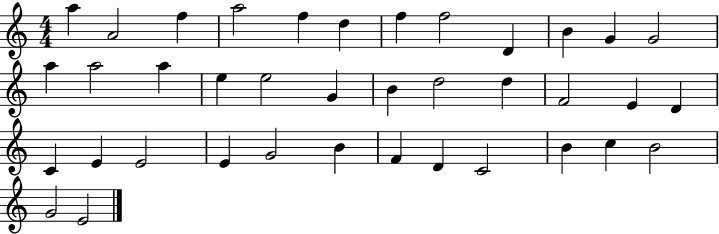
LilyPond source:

{
  \clef treble
  \numericTimeSignature
  \time 4/4
  \key c \major
  a''4 a'2 f''4 | a''2 f''4 d''4 | f''4 f''2 d'4 | b'4 g'4 g'2 | \break a''4 a''2 a''4 | e''4 e''2 g'4 | b'4 d''2 d''4 | f'2 e'4 d'4 | \break c'4 e'4 e'2 | e'4 g'2 b'4 | f'4 d'4 c'2 | b'4 c''4 b'2 | \break g'2 e'2 | \bar "|."
}